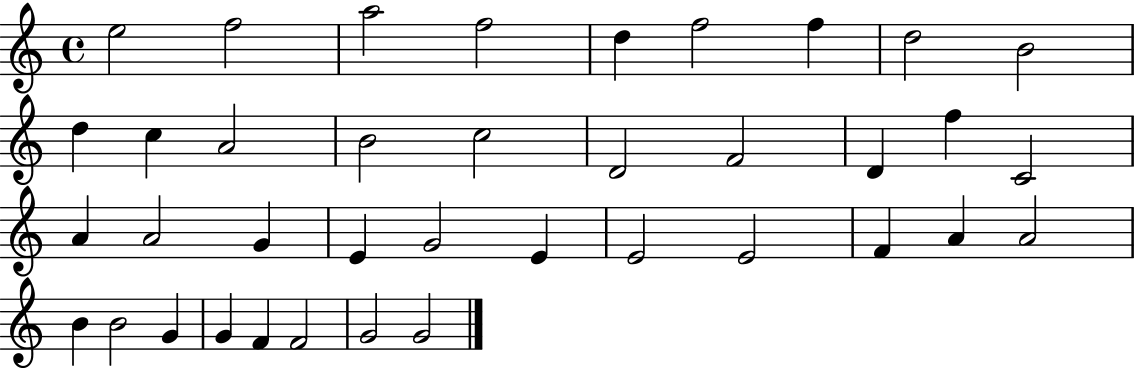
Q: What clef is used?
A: treble